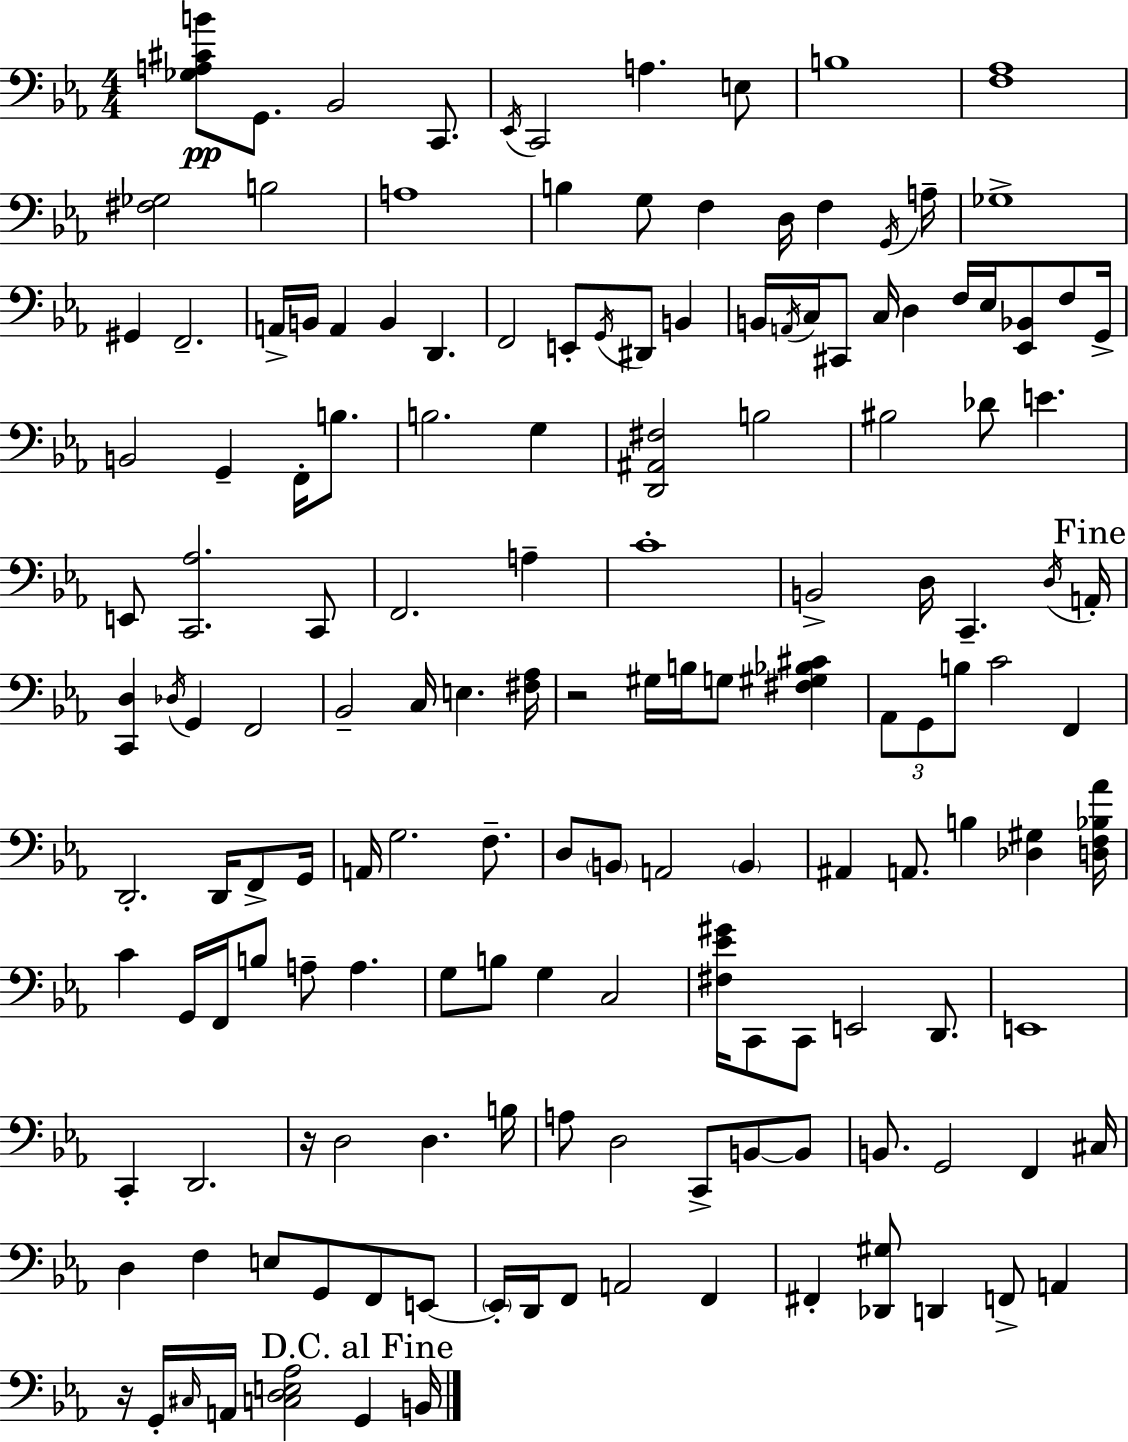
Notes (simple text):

[Gb3,A3,C#4,B4]/e G2/e. Bb2/h C2/e. {Eb2/s} C2/h A3/q. E3/e B3/w [F3,Ab3]/w [F#3,Gb3]/h B3/h A3/w B3/q G3/e F3/q D3/s F3/q {G2/s} A3/s Gb3/w G#2/q F2/h. A2/s B2/s A2/q B2/q D2/q. F2/h E2/e {G2/s} D#2/e B2/q B2/s {A2/s} C3/s C#2/e C3/s D3/q F3/s Eb3/s [Eb2,Bb2]/e F3/e G2/s B2/h G2/q F2/s B3/e. B3/h. G3/q [D2,A#2,F#3]/h B3/h B#3/h Db4/e E4/q. E2/e [C2,Ab3]/h. C2/e F2/h. A3/q C4/w B2/h D3/s C2/q. {D3/s} A2/s [C2,D3]/q {Db3/s} G2/q F2/h Bb2/h C3/s E3/q. [F#3,Ab3]/s R/h G#3/s B3/s G3/e [F#3,G#3,Bb3,C#4]/q 3(Ab2/e G2/e B3/e) C4/h F2/q D2/h. D2/s F2/e G2/s A2/s G3/h. F3/e. D3/e B2/e A2/h B2/q A#2/q A2/e. B3/q [Db3,G#3]/q [D3,F3,Bb3,Ab4]/s C4/q G2/s F2/s B3/e A3/e A3/q. G3/e B3/e G3/q C3/h [F#3,Eb4,G#4]/s C2/e C2/e E2/h D2/e. E2/w C2/q D2/h. R/s D3/h D3/q. B3/s A3/e D3/h C2/e B2/e B2/e B2/e. G2/h F2/q C#3/s D3/q F3/q E3/e G2/e F2/e E2/e E2/s D2/s F2/e A2/h F2/q F#2/q [Db2,G#3]/e D2/q F2/e A2/q R/s G2/s {C#3/s} A2/s [C3,D3,E3,Ab3]/h G2/q B2/s